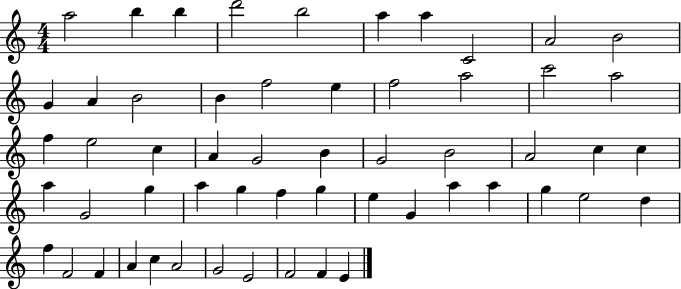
A5/h B5/q B5/q D6/h B5/h A5/q A5/q C4/h A4/h B4/h G4/q A4/q B4/h B4/q F5/h E5/q F5/h A5/h C6/h A5/h F5/q E5/h C5/q A4/q G4/h B4/q G4/h B4/h A4/h C5/q C5/q A5/q G4/h G5/q A5/q G5/q F5/q G5/q E5/q G4/q A5/q A5/q G5/q E5/h D5/q F5/q F4/h F4/q A4/q C5/q A4/h G4/h E4/h F4/h F4/q E4/q